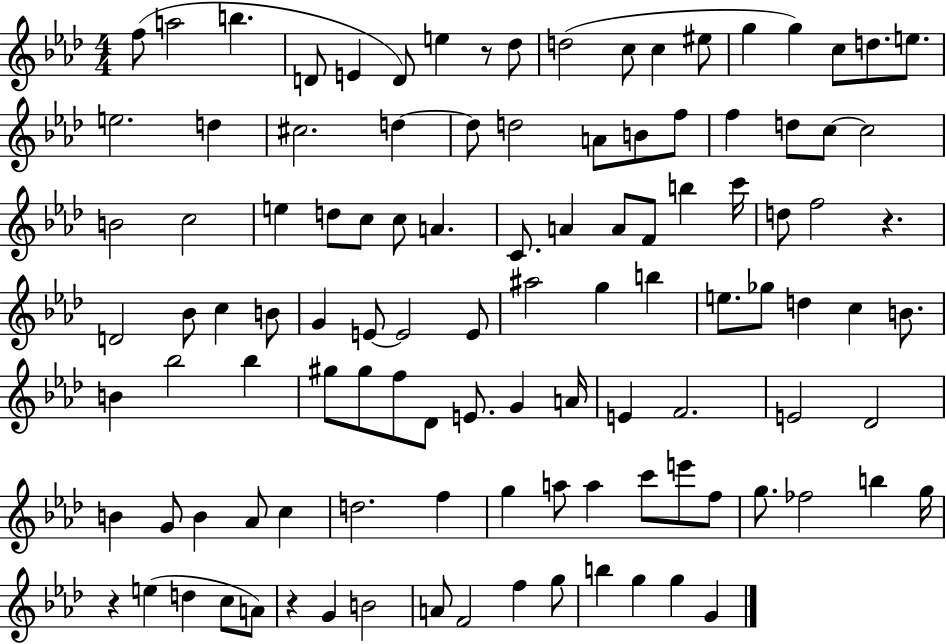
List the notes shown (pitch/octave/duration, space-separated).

F5/e A5/h B5/q. D4/e E4/q D4/e E5/q R/e Db5/e D5/h C5/e C5/q E#5/e G5/q G5/q C5/e D5/e. E5/e. E5/h. D5/q C#5/h. D5/q D5/e D5/h A4/e B4/e F5/e F5/q D5/e C5/e C5/h B4/h C5/h E5/q D5/e C5/e C5/e A4/q. C4/e. A4/q A4/e F4/e B5/q C6/s D5/e F5/h R/q. D4/h Bb4/e C5/q B4/e G4/q E4/e E4/h E4/e A#5/h G5/q B5/q E5/e. Gb5/e D5/q C5/q B4/e. B4/q Bb5/h Bb5/q G#5/e G#5/e F5/e Db4/e E4/e. G4/q A4/s E4/q F4/h. E4/h Db4/h B4/q G4/e B4/q Ab4/e C5/q D5/h. F5/q G5/q A5/e A5/q C6/e E6/e F5/e G5/e. Fb5/h B5/q G5/s R/q E5/q D5/q C5/e A4/e R/q G4/q B4/h A4/e F4/h F5/q G5/e B5/q G5/q G5/q G4/q